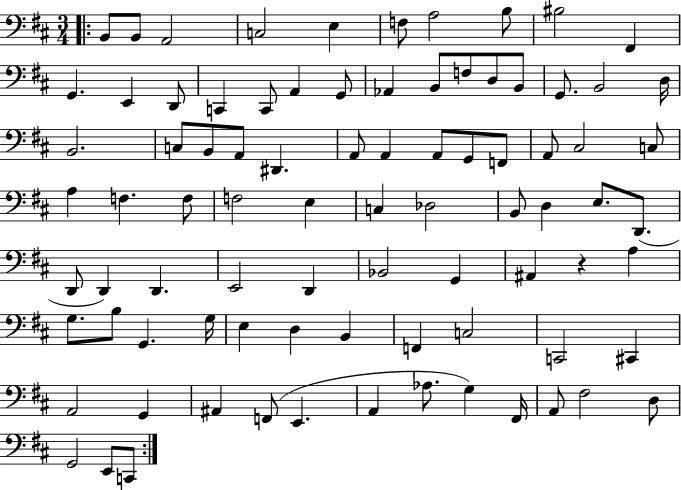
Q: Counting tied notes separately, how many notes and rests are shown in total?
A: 85